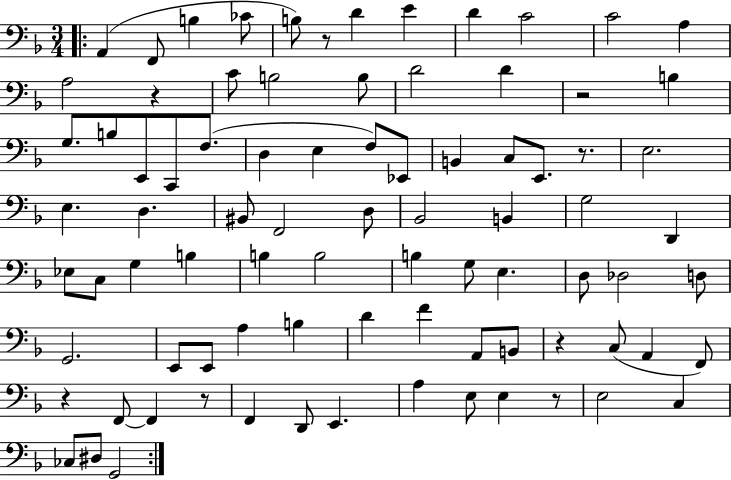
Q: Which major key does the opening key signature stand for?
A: F major